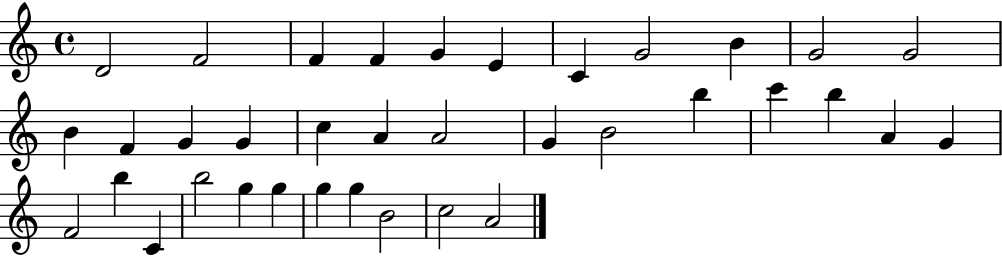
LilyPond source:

{
  \clef treble
  \time 4/4
  \defaultTimeSignature
  \key c \major
  d'2 f'2 | f'4 f'4 g'4 e'4 | c'4 g'2 b'4 | g'2 g'2 | \break b'4 f'4 g'4 g'4 | c''4 a'4 a'2 | g'4 b'2 b''4 | c'''4 b''4 a'4 g'4 | \break f'2 b''4 c'4 | b''2 g''4 g''4 | g''4 g''4 b'2 | c''2 a'2 | \break \bar "|."
}